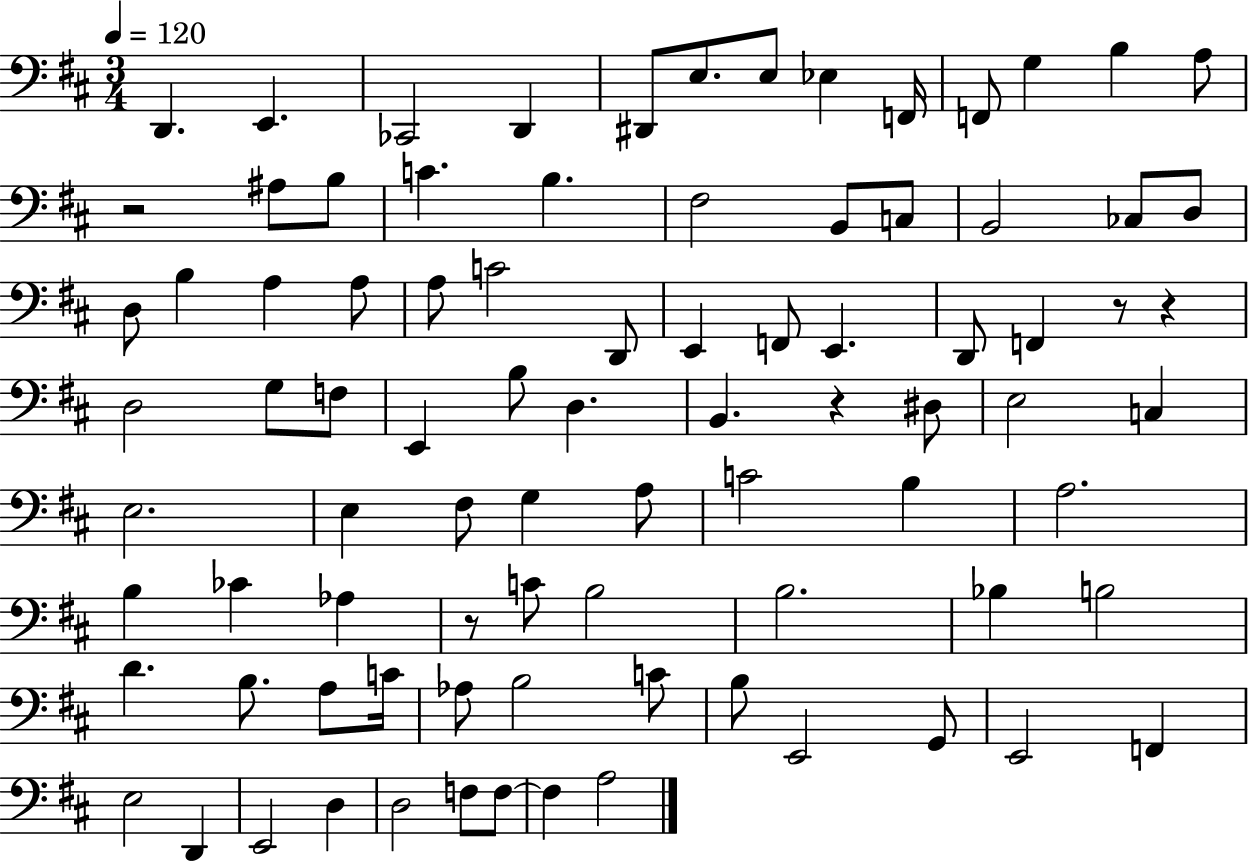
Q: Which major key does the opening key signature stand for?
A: D major